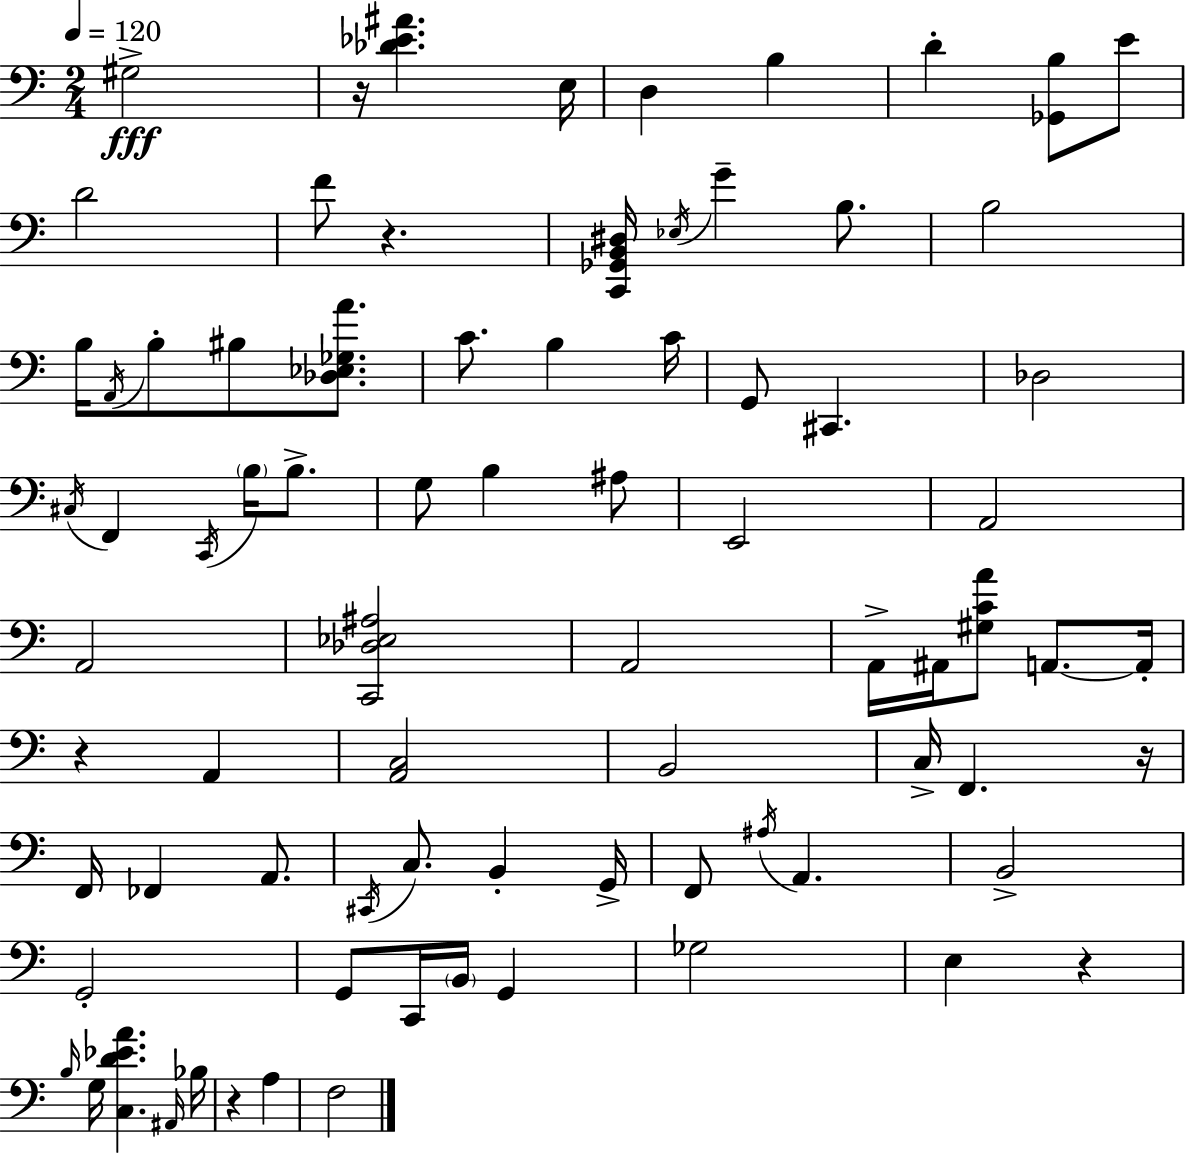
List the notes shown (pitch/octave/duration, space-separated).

G#3/h R/s [Db4,Eb4,A#4]/q. E3/s D3/q B3/q D4/q [Gb2,B3]/e E4/e D4/h F4/e R/q. [C2,Gb2,B2,D#3]/s {Eb3/s} G4/q B3/e. B3/h B3/s {A2/s} B3/e B#3/e [Db3,Eb3,Gb3,A4]/e. C4/e. B3/q C4/s G2/e C#2/q. Db3/h {C#3/s} F2/q {C2/s} B3/s B3/e. G3/e B3/q A#3/e E2/h A2/h A2/h [C2,Db3,Eb3,A#3]/h A2/h A2/s A#2/s [G#3,C4,A4]/e A2/e. A2/s R/q A2/q [A2,C3]/h B2/h C3/s F2/q. R/s F2/s Fb2/q A2/e. {C#2/s} C3/e. B2/q G2/s F2/e {A#3/s} A2/q. B2/h G2/h G2/e C2/s B2/s G2/q Gb3/h E3/q R/q {B3/s} G3/s [C3,D4,Eb4,A4]/q. {A#2/s} Bb3/s R/q A3/q F3/h